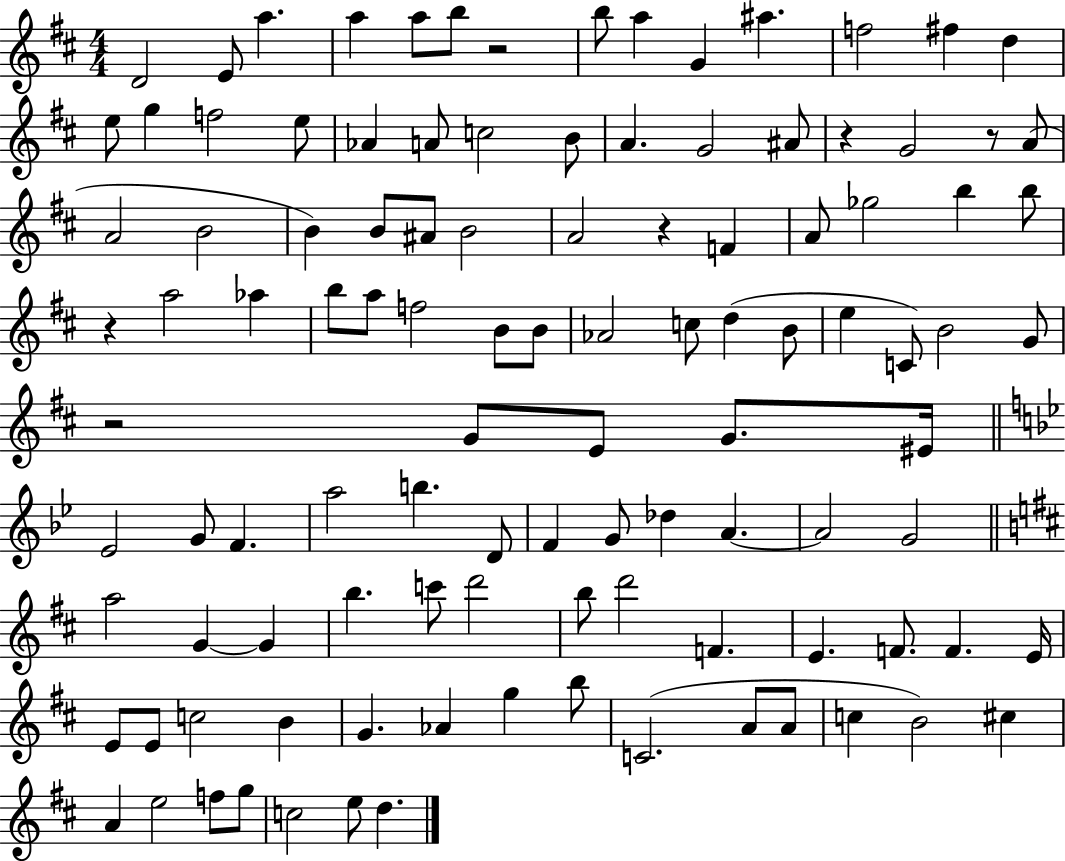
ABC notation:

X:1
T:
M:4/4
L:1/8
K:D
D4 E a3 | a2 a b z4 | b a2 G2 ^a3 | =f4 ^f2 d2 |
e g2 =f4 e | _A2 =A =c4 B | A3 G4 ^A | z2 G4 z (A |
A4 B4 | B2) B ^A B4 | A4 z2 =F2 | A _g4 b2 b |
z2 a4 _a2 | b a =f4 B B | _A4 =c (d2 B | e2 =C) B4 G |
z4 G E G3/2 ^E/2 ||
K:Bb
E4 G F3 | a4 =b3 D | F2 G _d2 A3- | A4 G4 ||
K:D
a4 G2- G2 | b3 =c' d'4 | b d'4 =F3 | E3 =F3/2 =F3 E/2 |
E E =c4 B2 | G3 _A2 g2 b | (=C6 A A | =c2 B4) ^c2 |
A2 e4 =f g | =c4 e d3 |]